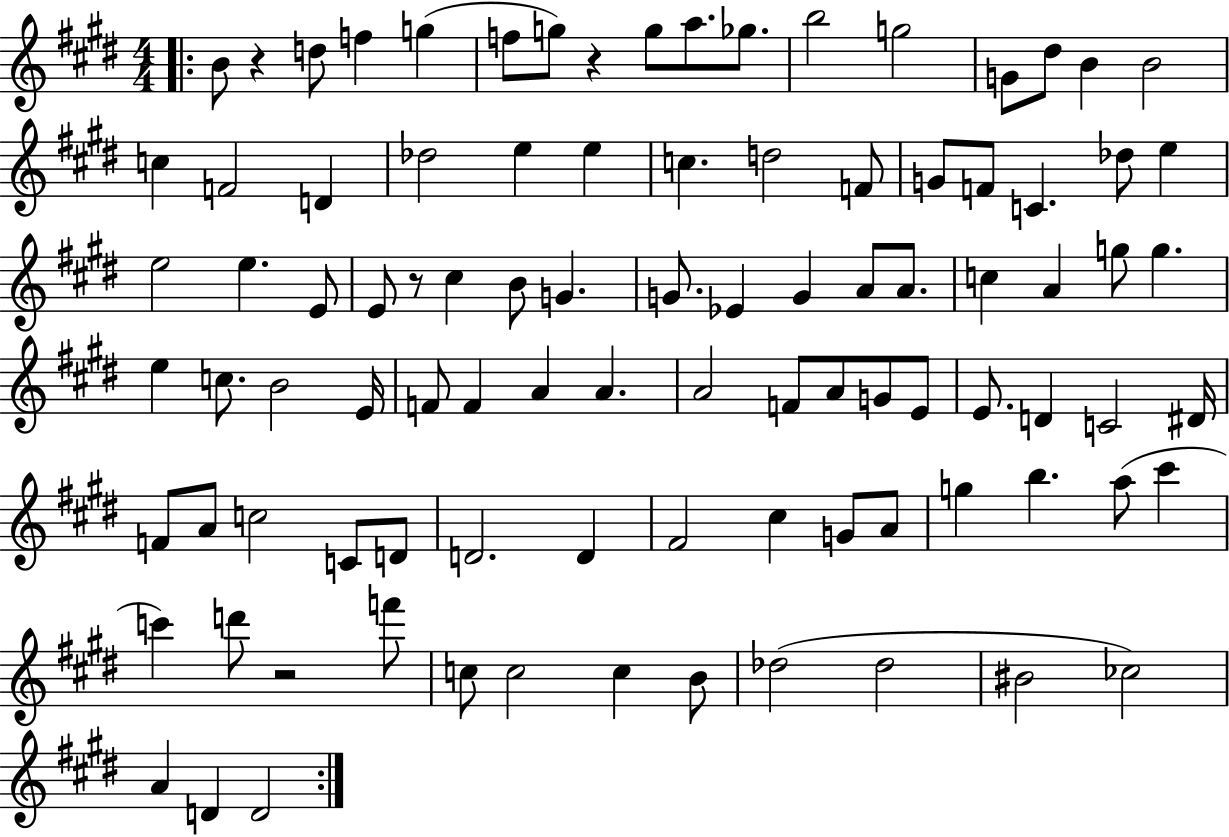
B4/e R/q D5/e F5/q G5/q F5/e G5/e R/q G5/e A5/e. Gb5/e. B5/h G5/h G4/e D#5/e B4/q B4/h C5/q F4/h D4/q Db5/h E5/q E5/q C5/q. D5/h F4/e G4/e F4/e C4/q. Db5/e E5/q E5/h E5/q. E4/e E4/e R/e C#5/q B4/e G4/q. G4/e. Eb4/q G4/q A4/e A4/e. C5/q A4/q G5/e G5/q. E5/q C5/e. B4/h E4/s F4/e F4/q A4/q A4/q. A4/h F4/e A4/e G4/e E4/e E4/e. D4/q C4/h D#4/s F4/e A4/e C5/h C4/e D4/e D4/h. D4/q F#4/h C#5/q G4/e A4/e G5/q B5/q. A5/e C#6/q C6/q D6/e R/h F6/e C5/e C5/h C5/q B4/e Db5/h Db5/h B#4/h Cb5/h A4/q D4/q D4/h